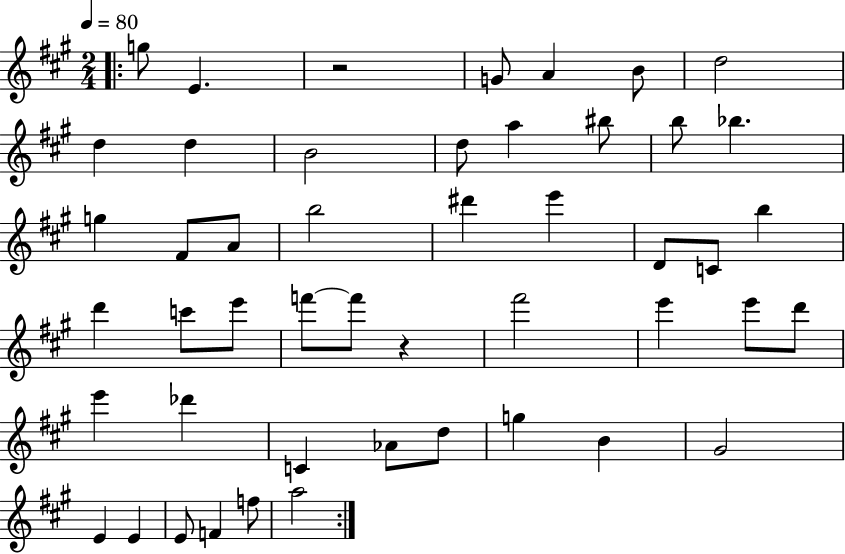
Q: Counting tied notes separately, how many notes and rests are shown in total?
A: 48